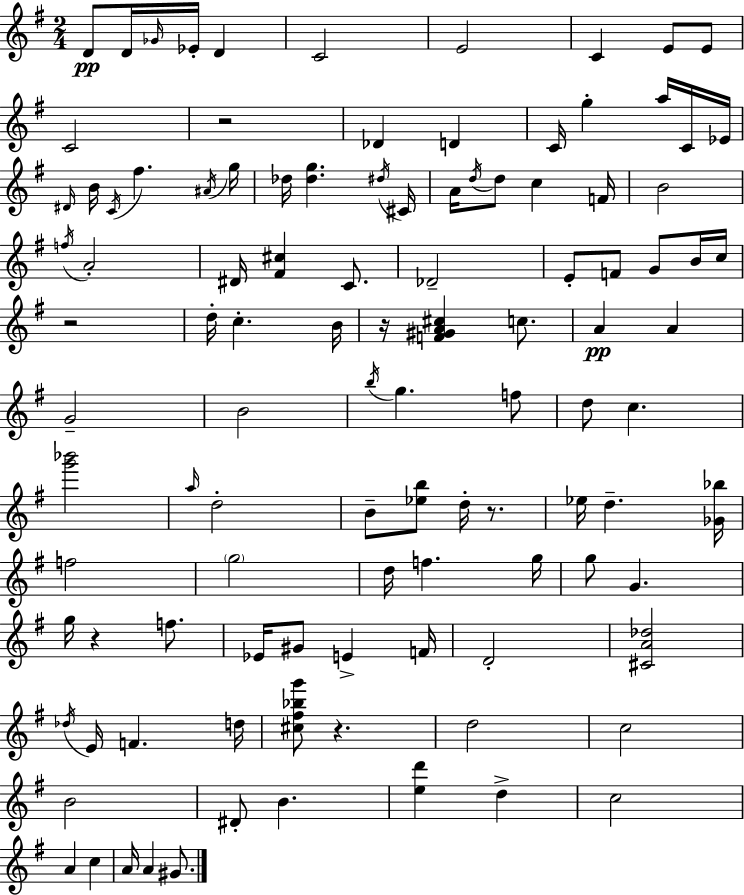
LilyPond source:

{
  \clef treble
  \numericTimeSignature
  \time 2/4
  \key g \major
  d'8\pp d'16 \grace { ges'16 } ees'16-. d'4 | c'2 | e'2 | c'4 e'8 e'8 | \break c'2 | r2 | des'4 d'4 | c'16 g''4-. a''16 c'16 ees'16 | \break \grace { dis'16 } b'16 \acciaccatura { c'16 } fis''4. \acciaccatura { ais'16 } g''16 | des''16 <des'' g''>4. \acciaccatura { dis''16 } cis'16 | a'16 \acciaccatura { d''16 } d''8 c''4 f'16 | b'2 | \break \acciaccatura { f''16 } a'2-. | dis'16 <fis' cis''>4 c'8. | des'2-- | e'8-. f'8 g'8 b'16 c''16 | \break r2 | d''16-. c''4.-. b'16 | r16 <f' gis' a' cis''>4 c''8. | a'4\pp a'4 | \break g'2-- | b'2 | \acciaccatura { b''16 } g''4. f''8 | d''8 c''4. | \break <g''' bes'''>2 | \grace { a''16 } d''2-. | b'8-- <ees'' b''>8 d''16-. r8. | ees''16 d''4.-- <ges' bes''>16 | \break f''2 | \parenthesize g''2 | d''16 f''4. g''16 | g''8 g'4. | \break g''16 r4 f''8. | ees'16 gis'8 e'4-> f'16 | d'2-. | <cis' a' des''>2 | \break \acciaccatura { des''16 } e'16 f'4. d''16 | <cis'' fis'' bes'' g'''>8 r4. | d''2 | c''2 | \break b'2 | dis'8-. b'4. | <e'' d'''>4 d''4-> | c''2 | \break a'4 c''4 | a'16 a'4 gis'8. | \bar "|."
}